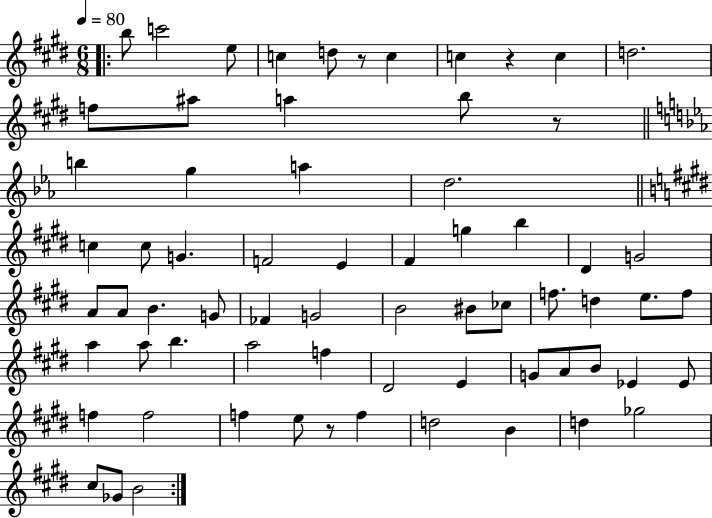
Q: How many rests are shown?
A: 4